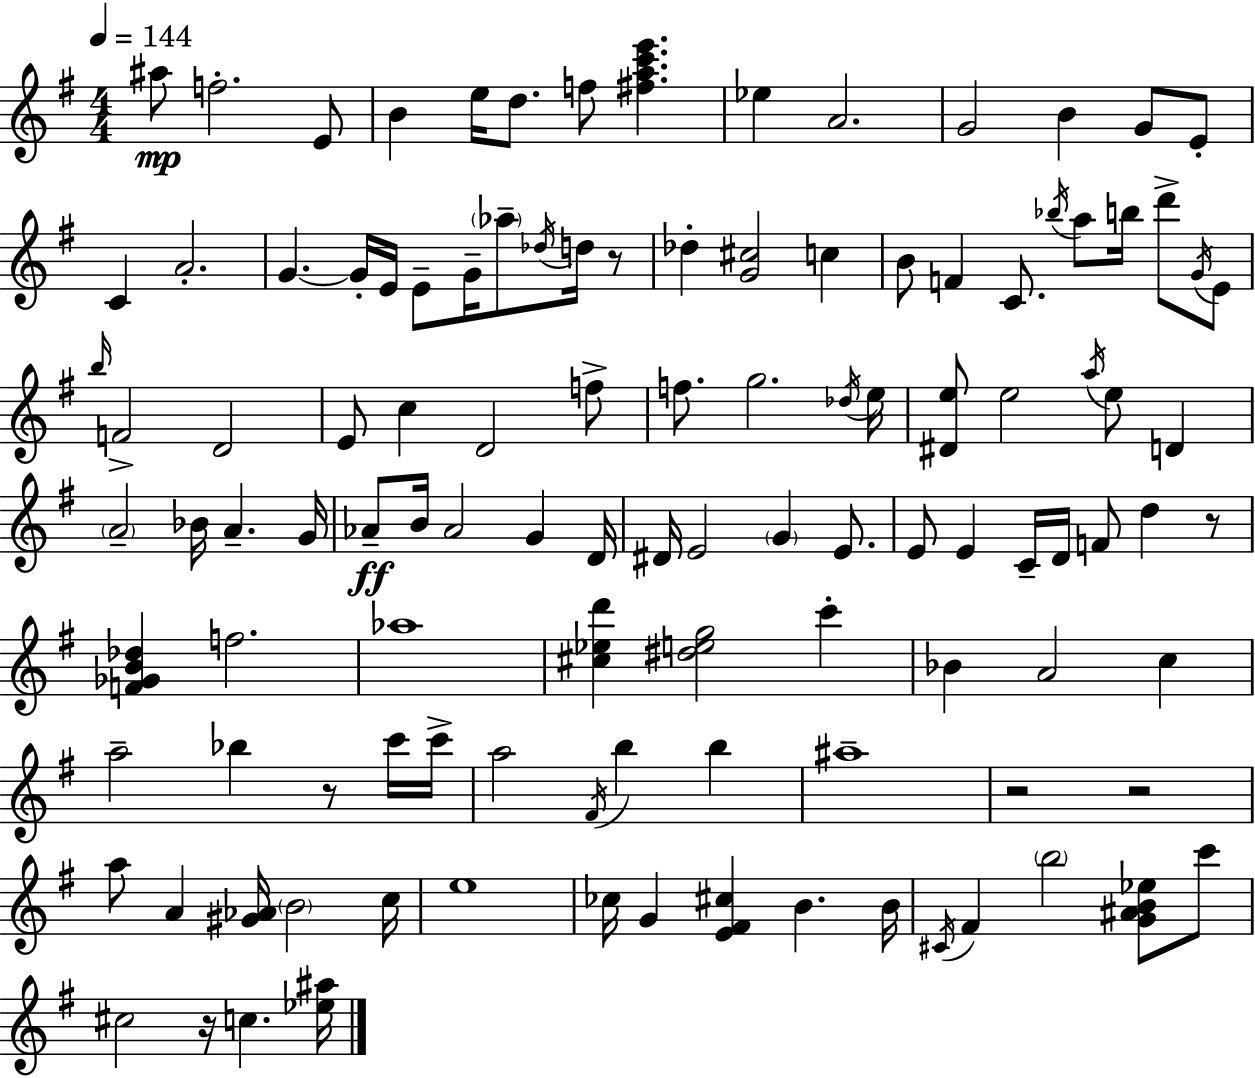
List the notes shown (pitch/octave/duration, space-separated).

A#5/e F5/h. E4/e B4/q E5/s D5/e. F5/e [F#5,A5,C6,E6]/q. Eb5/q A4/h. G4/h B4/q G4/e E4/e C4/q A4/h. G4/q. G4/s E4/s E4/e G4/s Ab5/e {Db5/s} D5/s R/e Db5/q [G4,C#5]/h C5/q B4/e F4/q C4/e. {Bb5/s} A5/e B5/s D6/e {G4/s} E4/e {B5/s} F4/h D4/h E4/e C5/q D4/h F5/e F5/e. G5/h. {Db5/s} E5/s [D#4,E5]/e E5/h {A5/s} E5/e D4/q A4/h Bb4/s A4/q. G4/s Ab4/e B4/s Ab4/h G4/q D4/s D#4/s E4/h G4/q E4/e. E4/e E4/q C4/s D4/s F4/e D5/q R/e [F4,Gb4,B4,Db5]/q F5/h. Ab5/w [C#5,Eb5,D6]/q [D#5,E5,G5]/h C6/q Bb4/q A4/h C5/q A5/h Bb5/q R/e C6/s C6/s A5/h {F#4/s} B5/q B5/q A#5/w R/h R/h A5/e A4/q [G#4,Ab4]/s B4/h C5/s E5/w Cb5/s G4/q [E4,F#4,C#5]/q B4/q. B4/s {C#4/s} F#4/q B5/h [G4,A#4,B4,Eb5]/e C6/e C#5/h R/s C5/q. [Eb5,A#5]/s